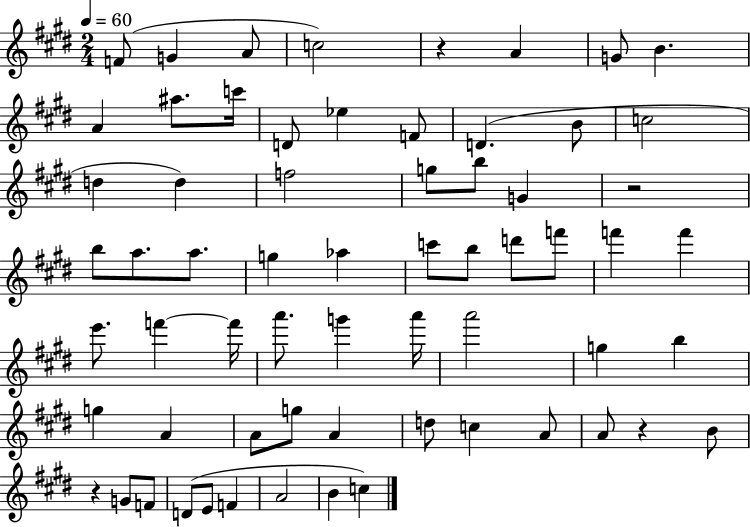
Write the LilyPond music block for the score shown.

{
  \clef treble
  \numericTimeSignature
  \time 2/4
  \key e \major
  \tempo 4 = 60
  f'8( g'4 a'8 | c''2) | r4 a'4 | g'8 b'4. | \break a'4 ais''8. c'''16 | d'8 ees''4 f'8 | d'4.( b'8 | c''2 | \break d''4 d''4) | f''2 | g''8 b''8 g'4 | r2 | \break b''8 a''8. a''8. | g''4 aes''4 | c'''8 b''8 d'''8 f'''8 | f'''4 f'''4 | \break e'''8. f'''4~ f'''16 | a'''8. g'''4 a'''16 | a'''2 | g''4 b''4 | \break g''4 a'4 | a'8 g''8 a'4 | d''8 c''4 a'8 | a'8 r4 b'8 | \break r4 g'8 f'8 | d'8( e'8 f'4 | a'2 | b'4 c''4) | \break \bar "|."
}